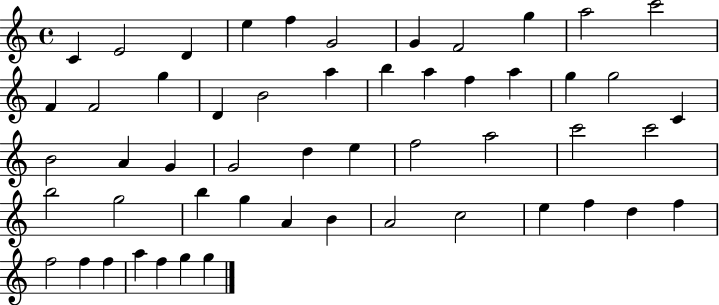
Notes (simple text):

C4/q E4/h D4/q E5/q F5/q G4/h G4/q F4/h G5/q A5/h C6/h F4/q F4/h G5/q D4/q B4/h A5/q B5/q A5/q F5/q A5/q G5/q G5/h C4/q B4/h A4/q G4/q G4/h D5/q E5/q F5/h A5/h C6/h C6/h B5/h G5/h B5/q G5/q A4/q B4/q A4/h C5/h E5/q F5/q D5/q F5/q F5/h F5/q F5/q A5/q F5/q G5/q G5/q